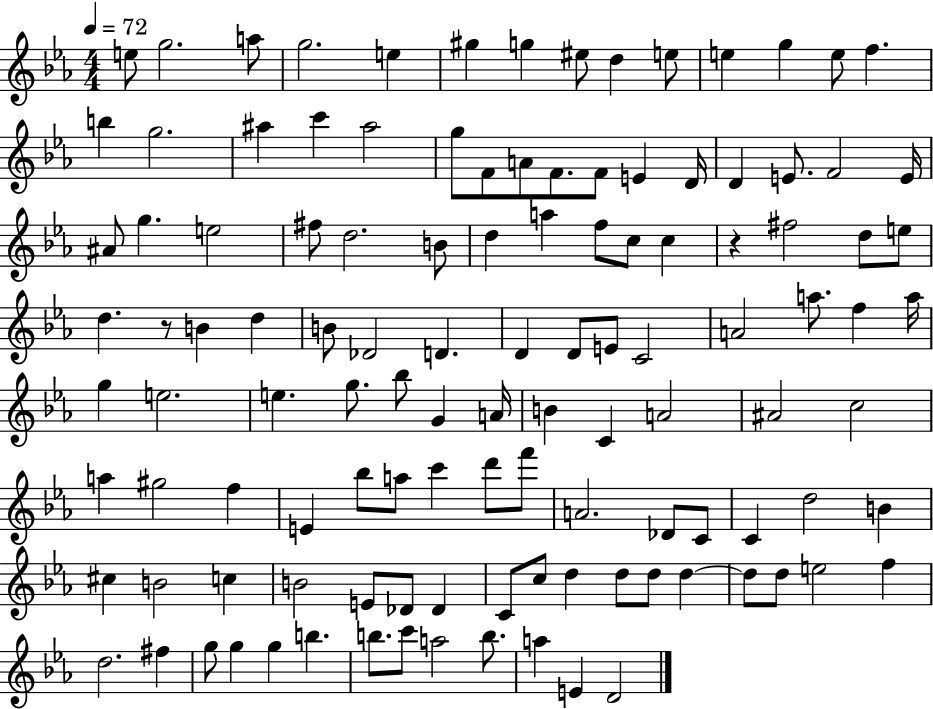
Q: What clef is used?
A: treble